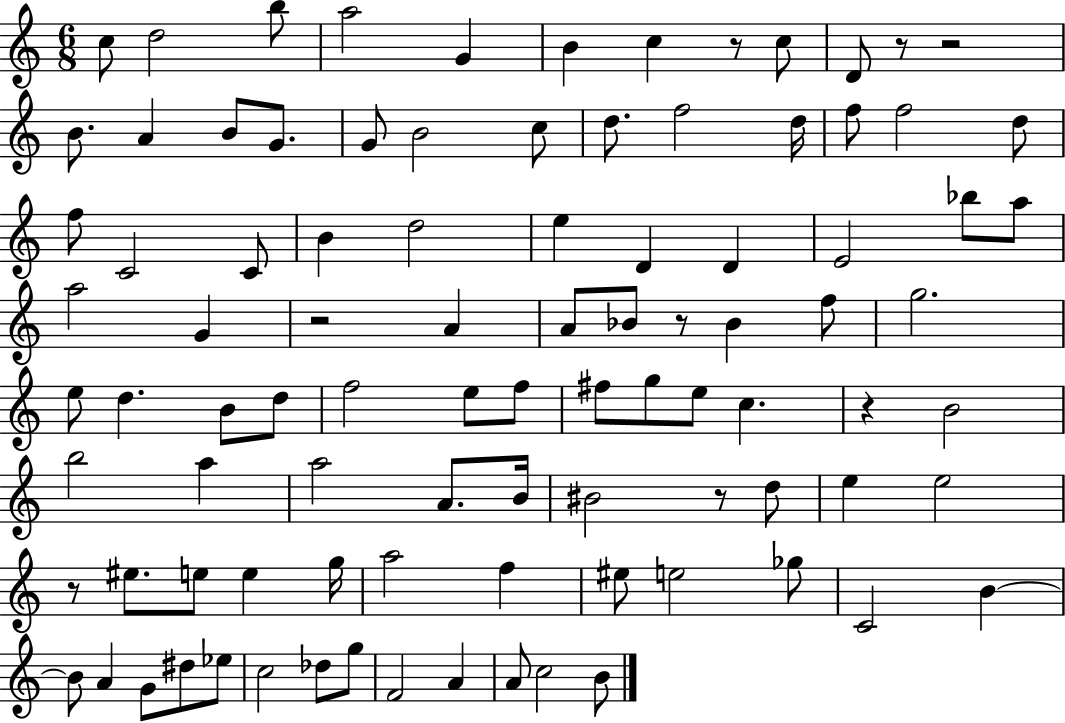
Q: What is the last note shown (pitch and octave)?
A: B4